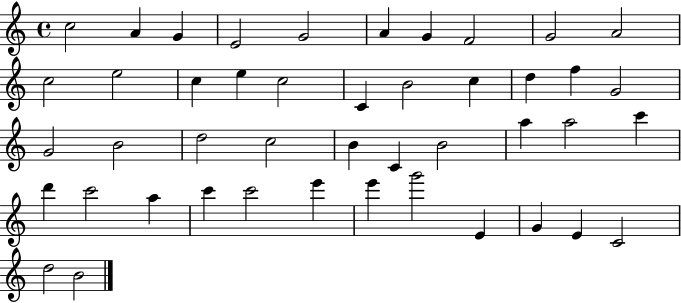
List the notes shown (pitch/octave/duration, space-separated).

C5/h A4/q G4/q E4/h G4/h A4/q G4/q F4/h G4/h A4/h C5/h E5/h C5/q E5/q C5/h C4/q B4/h C5/q D5/q F5/q G4/h G4/h B4/h D5/h C5/h B4/q C4/q B4/h A5/q A5/h C6/q D6/q C6/h A5/q C6/q C6/h E6/q E6/q G6/h E4/q G4/q E4/q C4/h D5/h B4/h